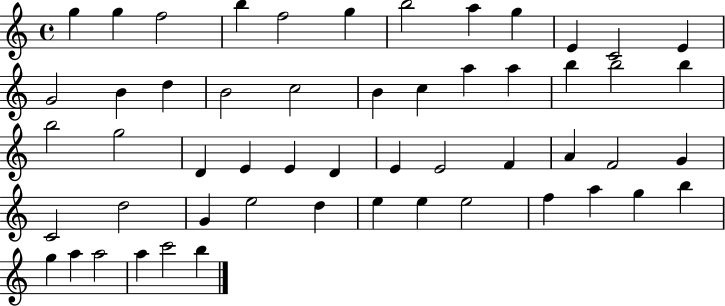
G5/q G5/q F5/h B5/q F5/h G5/q B5/h A5/q G5/q E4/q C4/h E4/q G4/h B4/q D5/q B4/h C5/h B4/q C5/q A5/q A5/q B5/q B5/h B5/q B5/h G5/h D4/q E4/q E4/q D4/q E4/q E4/h F4/q A4/q F4/h G4/q C4/h D5/h G4/q E5/h D5/q E5/q E5/q E5/h F5/q A5/q G5/q B5/q G5/q A5/q A5/h A5/q C6/h B5/q